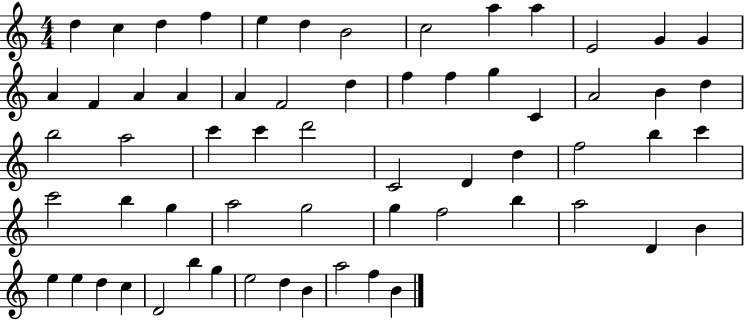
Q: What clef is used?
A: treble